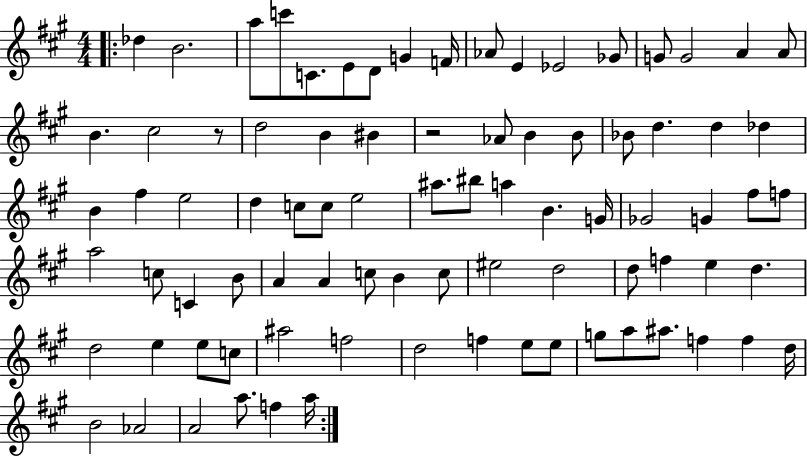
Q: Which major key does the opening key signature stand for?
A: A major